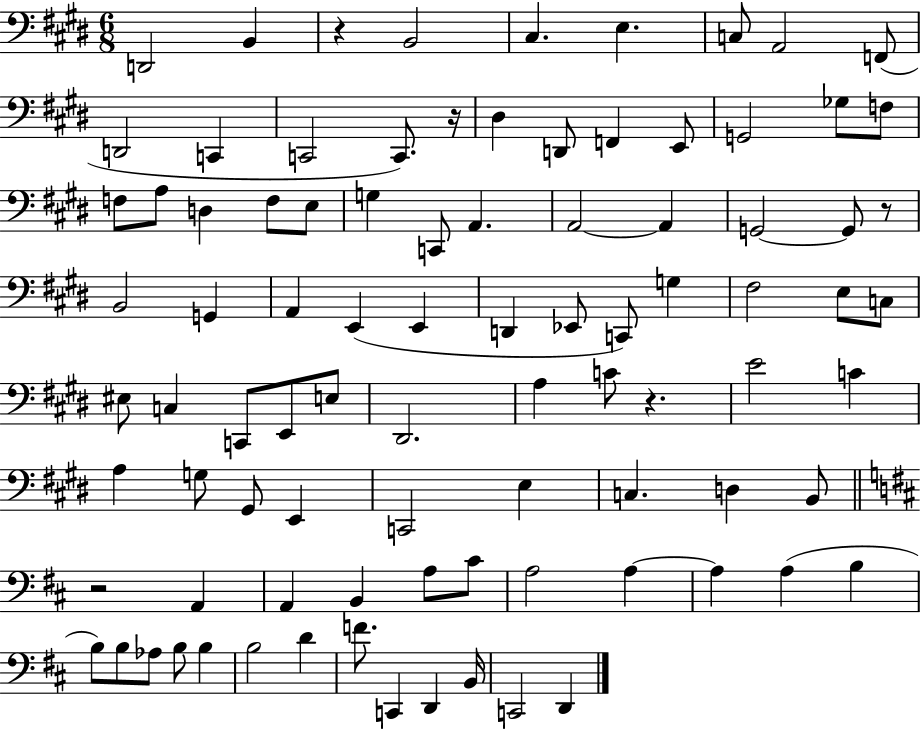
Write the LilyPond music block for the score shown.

{
  \clef bass
  \numericTimeSignature
  \time 6/8
  \key e \major
  d,2 b,4 | r4 b,2 | cis4. e4. | c8 a,2 f,8( | \break d,2 c,4 | c,2 c,8.) r16 | dis4 d,8 f,4 e,8 | g,2 ges8 f8 | \break f8 a8 d4 f8 e8 | g4 c,8 a,4. | a,2~ a,4 | g,2~ g,8 r8 | \break b,2 g,4 | a,4 e,4( e,4 | d,4 ees,8 c,8) g4 | fis2 e8 c8 | \break eis8 c4 c,8 e,8 e8 | dis,2. | a4 c'8 r4. | e'2 c'4 | \break a4 g8 gis,8 e,4 | c,2 e4 | c4. d4 b,8 | \bar "||" \break \key d \major r2 a,4 | a,4 b,4 a8 cis'8 | a2 a4~ | a4 a4( b4 | \break b8) b8 aes8 b8 b4 | b2 d'4 | f'8. c,4 d,4 b,16 | c,2 d,4 | \break \bar "|."
}